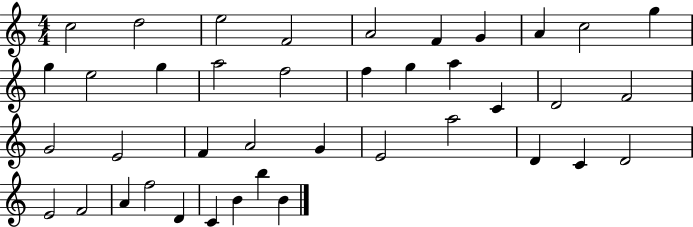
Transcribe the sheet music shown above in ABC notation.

X:1
T:
M:4/4
L:1/8
K:C
c4 d4 | e4 F4 | A4 F2 G2 | A2 c4 g2 |
g2 e4 g2 | a4 f4 | f2 g2 a2 C2 | D4 F4 |
G4 E4 | F2 A4 G2 | E4 a4 | D2 C2 D4 |
E4 F4 | A2 f4 D2 | C2 B2 b2 B2 |]